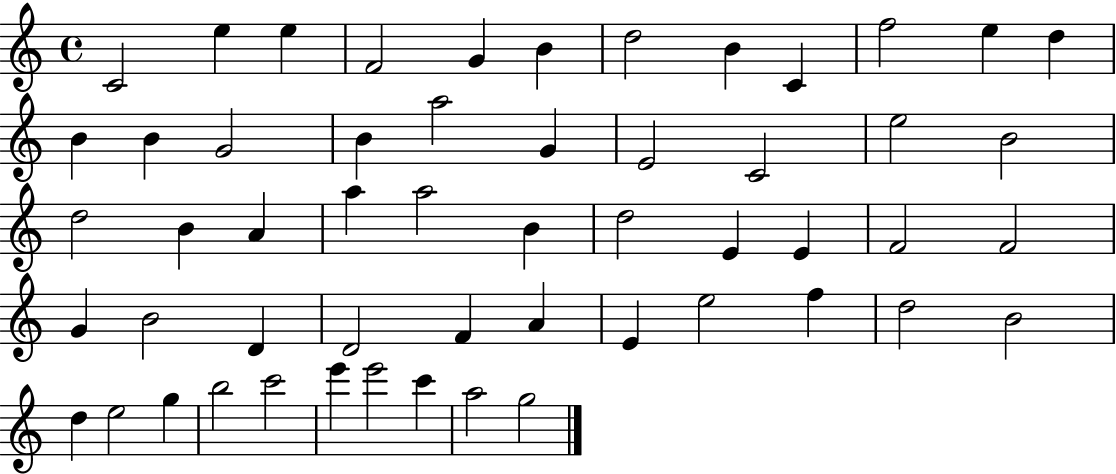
{
  \clef treble
  \time 4/4
  \defaultTimeSignature
  \key c \major
  c'2 e''4 e''4 | f'2 g'4 b'4 | d''2 b'4 c'4 | f''2 e''4 d''4 | \break b'4 b'4 g'2 | b'4 a''2 g'4 | e'2 c'2 | e''2 b'2 | \break d''2 b'4 a'4 | a''4 a''2 b'4 | d''2 e'4 e'4 | f'2 f'2 | \break g'4 b'2 d'4 | d'2 f'4 a'4 | e'4 e''2 f''4 | d''2 b'2 | \break d''4 e''2 g''4 | b''2 c'''2 | e'''4 e'''2 c'''4 | a''2 g''2 | \break \bar "|."
}